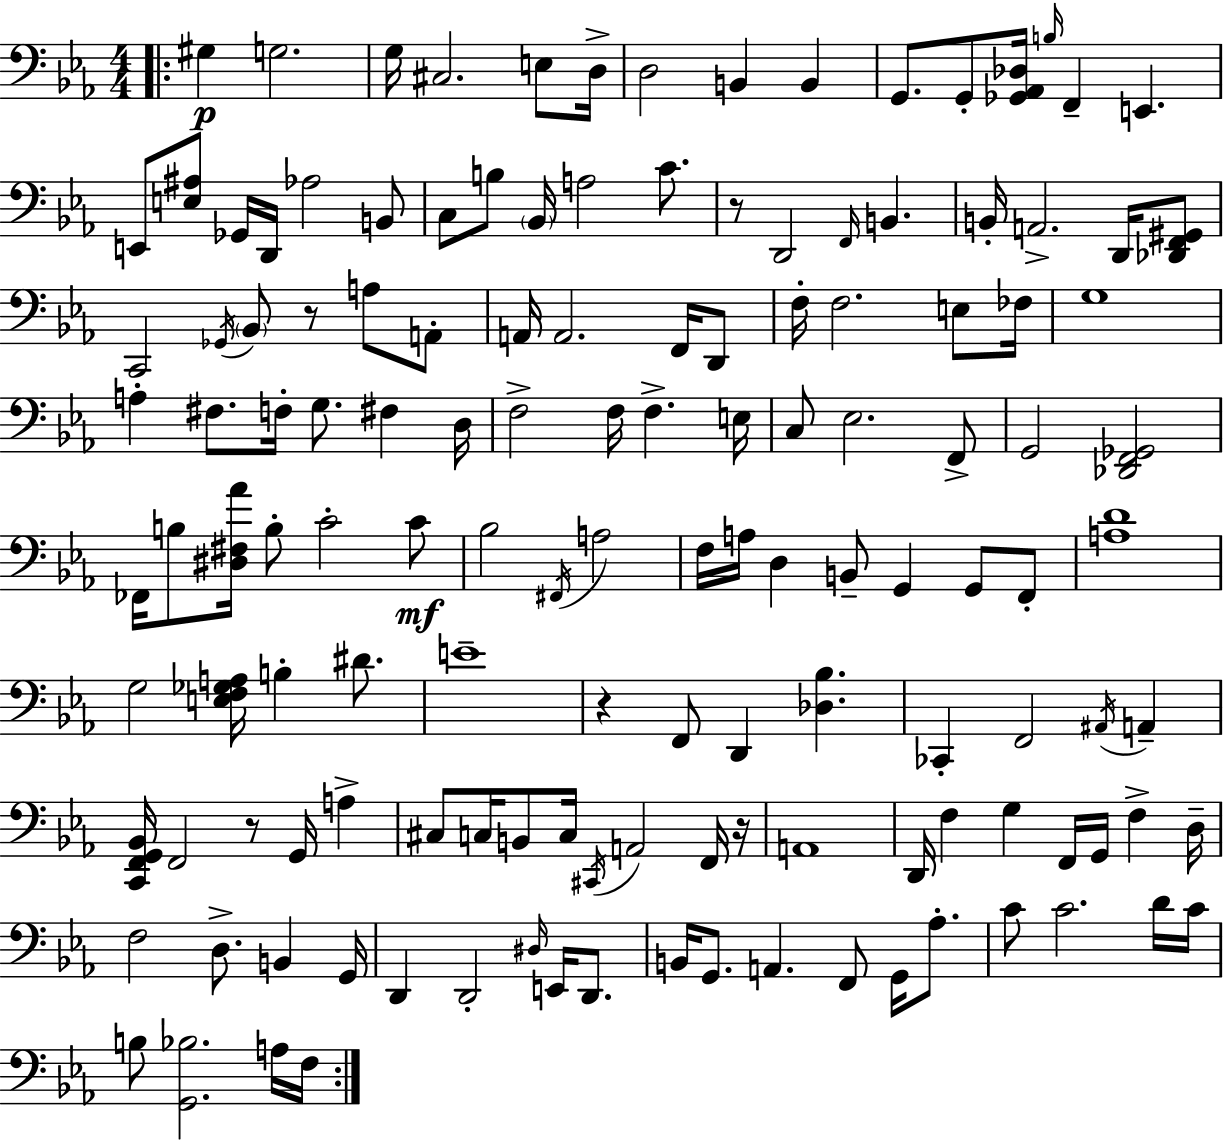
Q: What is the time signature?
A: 4/4